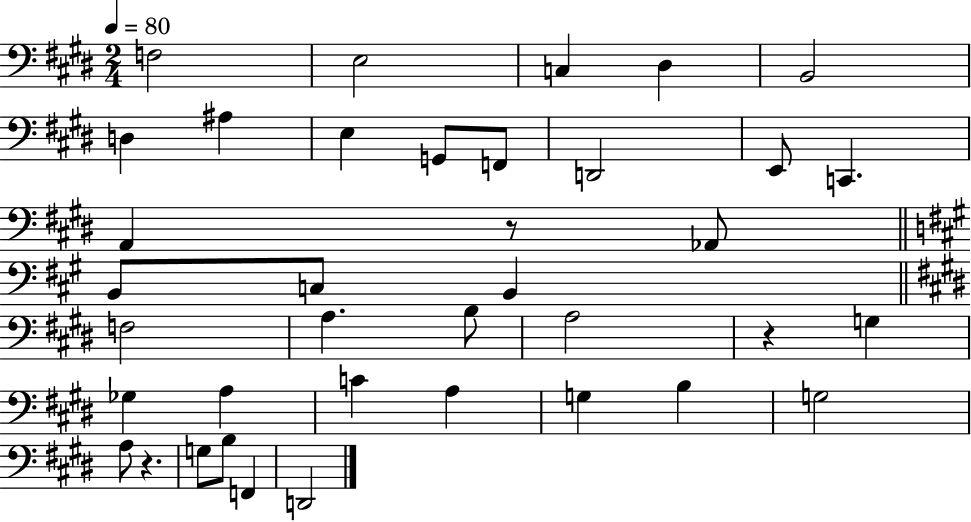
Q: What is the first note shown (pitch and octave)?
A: F3